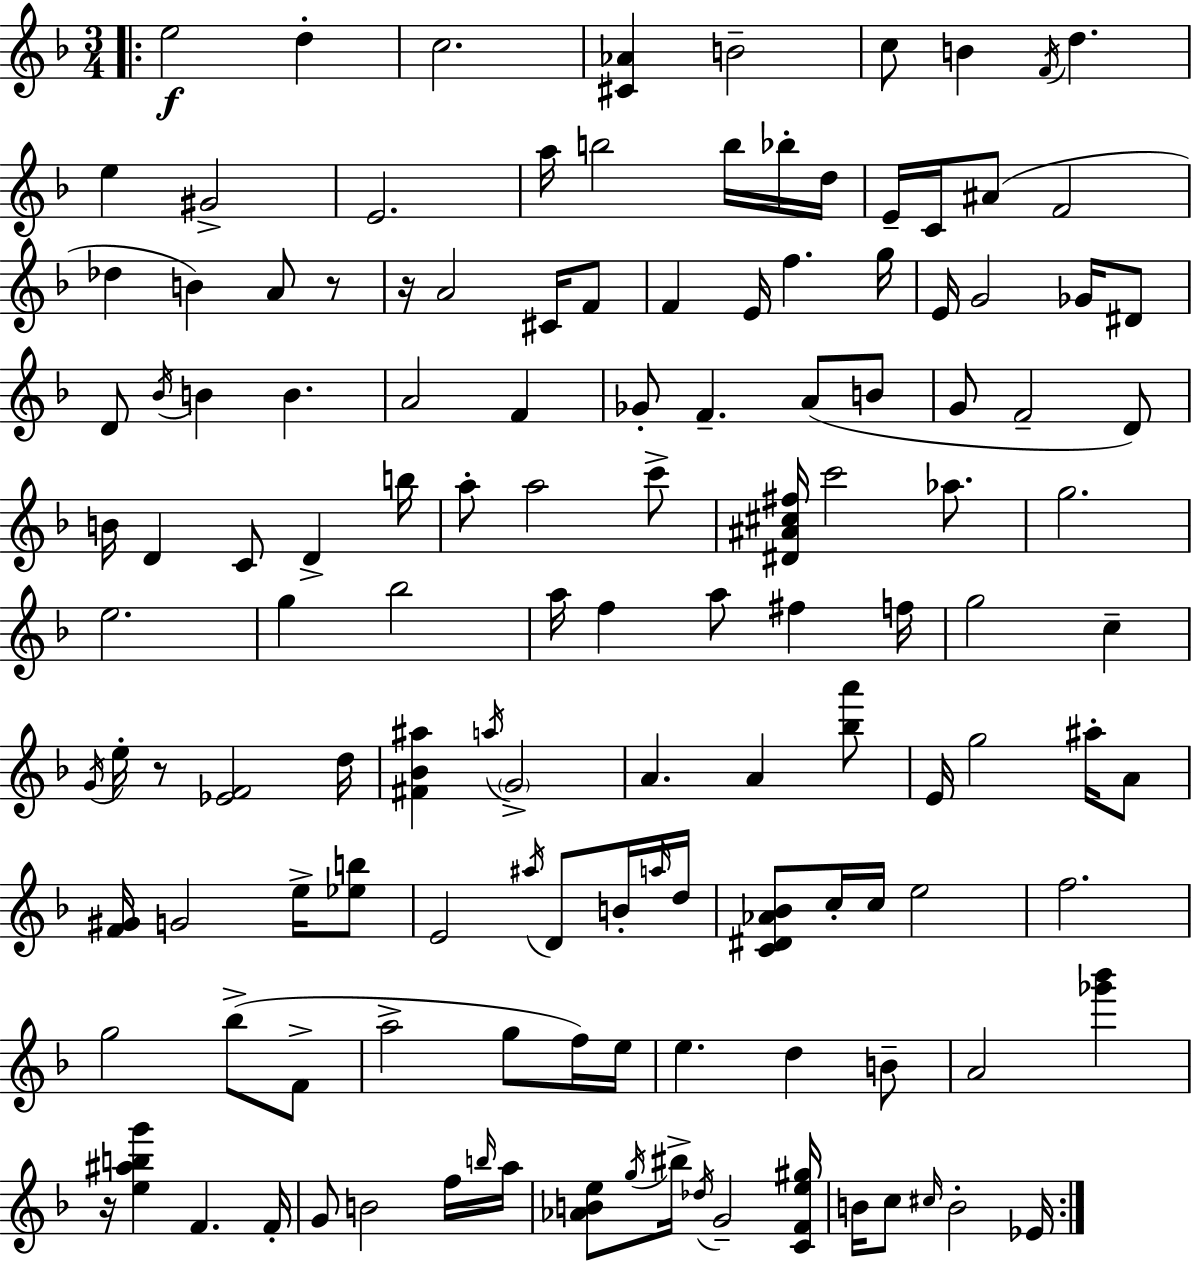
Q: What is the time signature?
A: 3/4